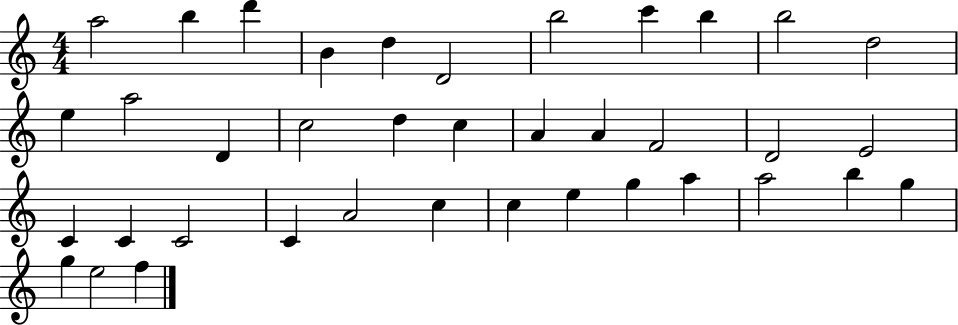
X:1
T:
M:4/4
L:1/8
K:C
a4 b2 d'2 | B2 d2 D4 | b4 c'2 b2 | b4 d4 |
e2 a4 D2 | c4 d2 c2 | A2 A2 F4 | D4 E4 |
C2 C2 C4 | C2 A4 c2 | c2 e2 g2 a2 | a4 b2 g2 |
g2 e4 f2 |]